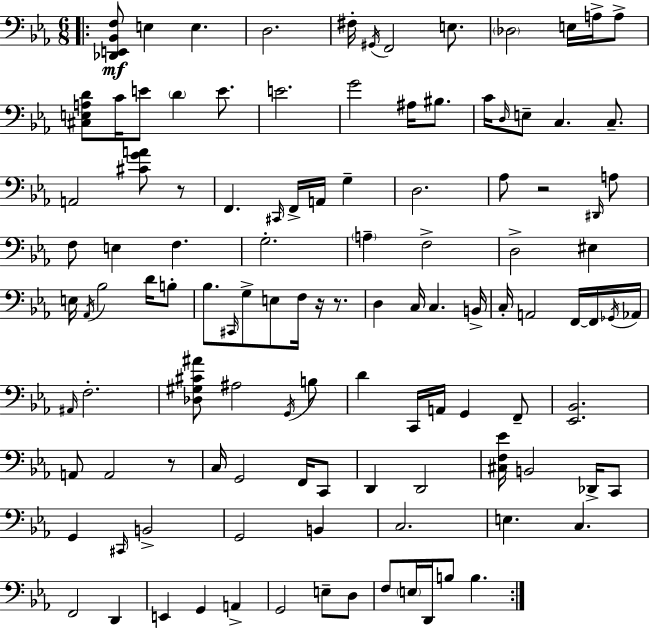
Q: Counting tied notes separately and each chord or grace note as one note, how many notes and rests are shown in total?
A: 115